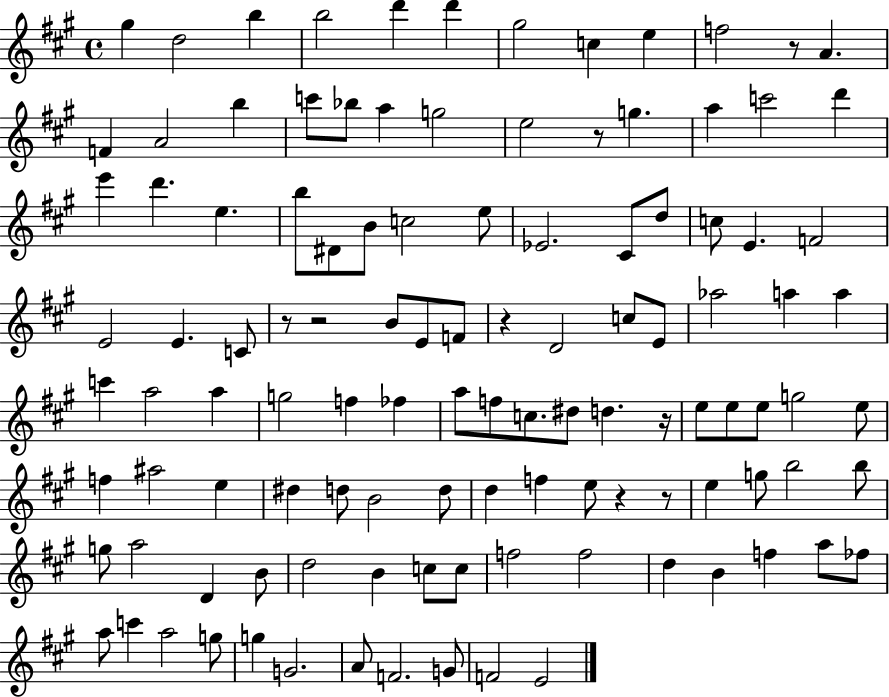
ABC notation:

X:1
T:
M:C
L:1/8
K:A
g2 d4 b2 | b4 d'2 d'2 | g4 =c2 e2 | =f4 z A3 |
=F2 A4 b2 | =c' _b a2 =g4 | e4 z =g3 | a2 =c'4 d'2 |
e'2 d'3 e3 | b ^D B =c4 e | _E6 C d | =c E3 =F4 |
E4 E3 =C | z z4 B E =F | z2 D4 =c E | _a4 =a2 =a2 |
=c'2 a4 a2 | =g4 =f2 _f2 | a =f =c3/2 ^d =d3 z/2 | e e e =g4 e |
=f2 ^a4 e2 | ^d2 =d B4 =d | d2 =f2 e z2 z | e2 =g b4 b |
=g a4 D2 B | d4 B2 =c =c | =f4 =f4 | d2 B2 =f2 a _f |
a =c'2 a4 =g | =g2 =G6 | A =F6 =G | =F4 E4 |]